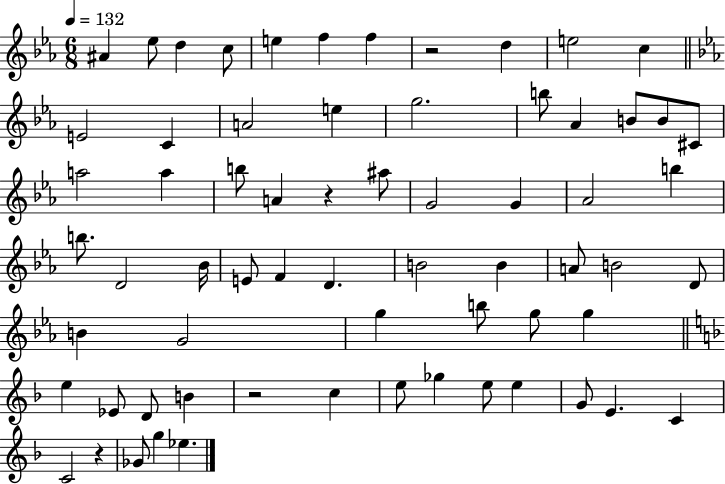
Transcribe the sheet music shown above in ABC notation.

X:1
T:
M:6/8
L:1/8
Q:1/4=132
K:Eb
^A2 e d2 c | =e2 f2 f2 | z4 d2 | =e4 c2 ||
K:Cm
=E4 C2 | =A4 =e2 | g6 | =b A2 =B =B ^C |
=a4 =a2 | =b =A2 z2 ^a | G4 G2 | A4 =b2 |
=b3/2 D4 _B/2 | =E F2 D3 | =B4 =B2 | =A =B4 D |
=B2 G4 | g2 =b g g2 ||
K:Dm
e2 _E D =B2 | z4 c2 | e _g2 e e2 | G E3 C2 |
C4 z2 | _G =g2 _e3 |]